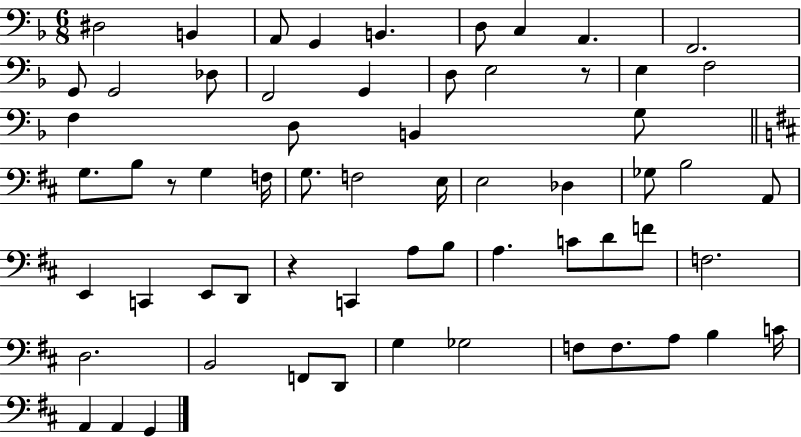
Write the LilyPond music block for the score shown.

{
  \clef bass
  \numericTimeSignature
  \time 6/8
  \key f \major
  dis2 b,4 | a,8 g,4 b,4. | d8 c4 a,4. | f,2. | \break g,8 g,2 des8 | f,2 g,4 | d8 e2 r8 | e4 f2 | \break f4 d8 b,4 g8 | \bar "||" \break \key d \major g8. b8 r8 g4 f16 | g8. f2 e16 | e2 des4 | ges8 b2 a,8 | \break e,4 c,4 e,8 d,8 | r4 c,4 a8 b8 | a4. c'8 d'8 f'8 | f2. | \break d2. | b,2 f,8 d,8 | g4 ges2 | f8 f8. a8 b4 c'16 | \break a,4 a,4 g,4 | \bar "|."
}